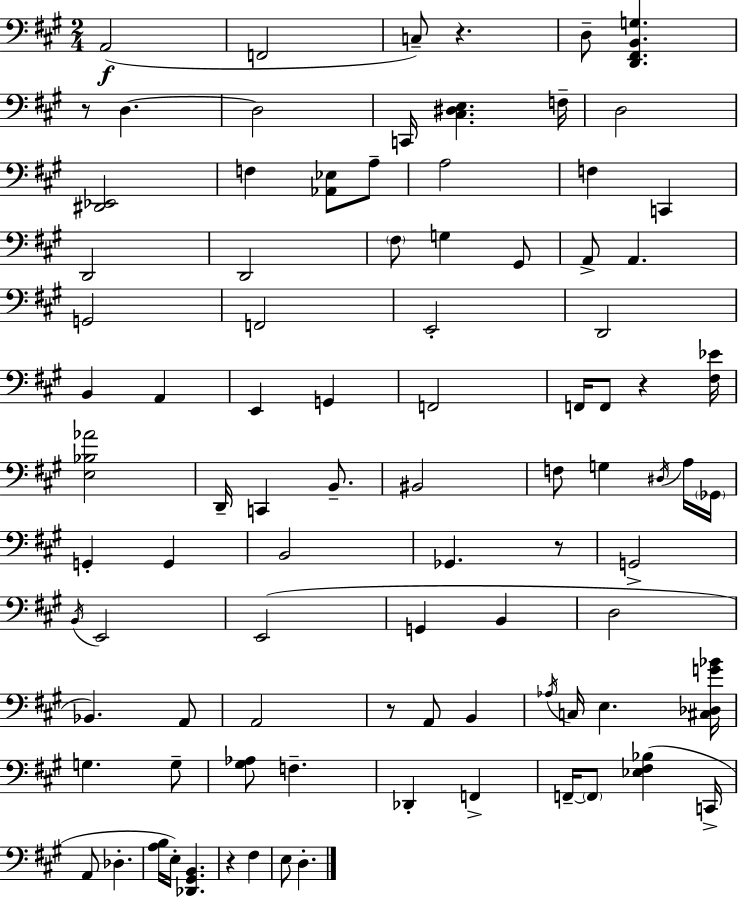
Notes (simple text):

A2/h F2/h C3/e R/q. D3/e [D2,F#2,B2,G3]/q. R/e D3/q. D3/h C2/s [C#3,D#3,E3]/q. F3/s D3/h [D#2,Eb2]/h F3/q [Ab2,Eb3]/e A3/e A3/h F3/q C2/q D2/h D2/h F#3/e G3/q G#2/e A2/e A2/q. G2/h F2/h E2/h D2/h B2/q A2/q E2/q G2/q F2/h F2/s F2/e R/q [F#3,Eb4]/s [E3,Bb3,Ab4]/h D2/s C2/q B2/e. B#2/h F3/e G3/q {D#3/s} A3/s Gb2/s G2/q G2/q B2/h Gb2/q. R/e G2/h {B2/s} E2/h E2/h G2/q B2/q D3/h Bb2/q. A2/e A2/h R/e A2/e B2/q {Ab3/s} C3/s E3/q. [C#3,Db3,G4,Bb4]/s G3/q. G3/e [G#3,Ab3]/e F3/q. Db2/q F2/q F2/s F2/e [Eb3,F#3,Bb3]/q C2/s A2/e Db3/q. [A3,B3]/s E3/s [Db2,G#2,B2]/q. R/q F#3/q E3/e D3/q.